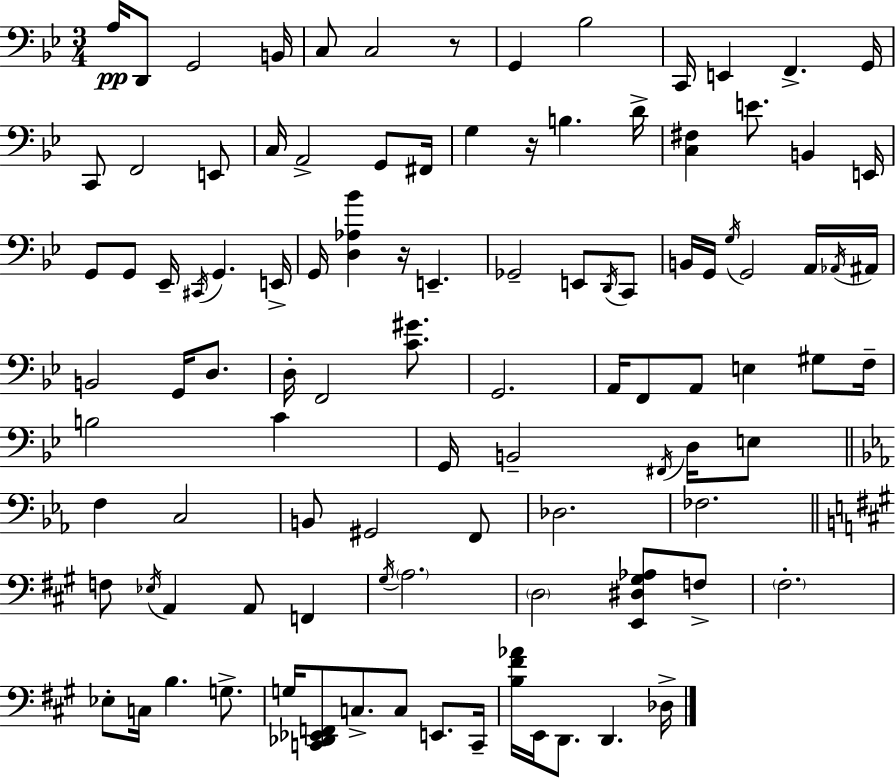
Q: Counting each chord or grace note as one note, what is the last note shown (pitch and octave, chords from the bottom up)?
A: Db3